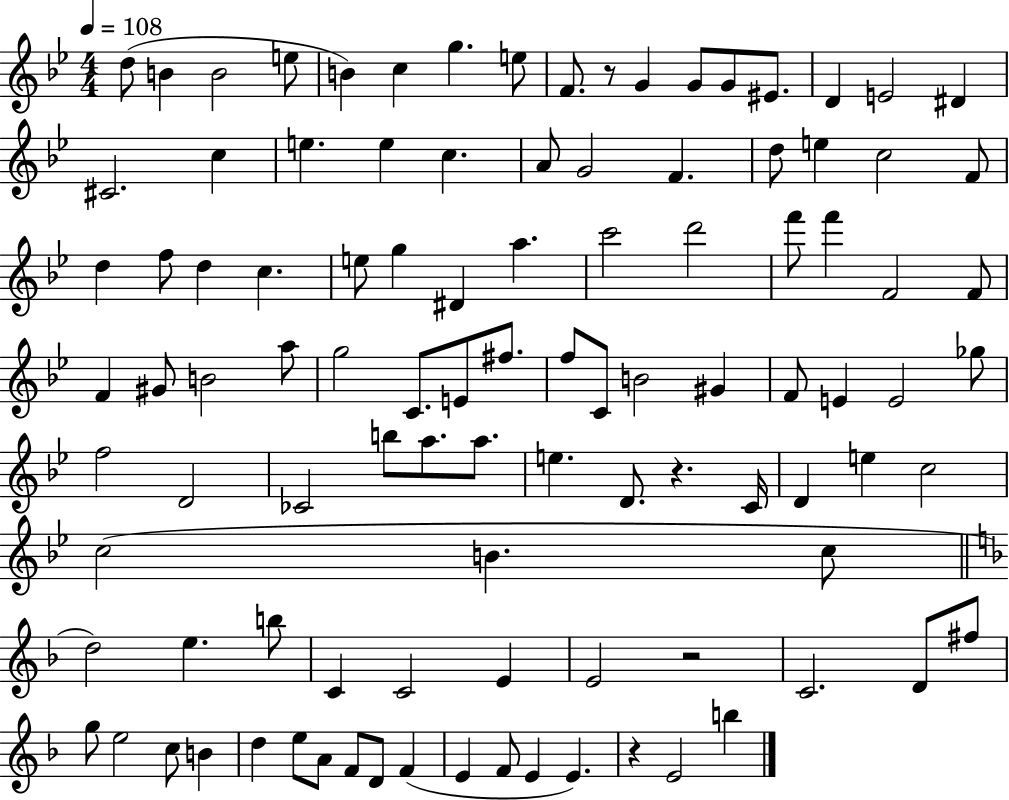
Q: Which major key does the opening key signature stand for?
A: Bb major